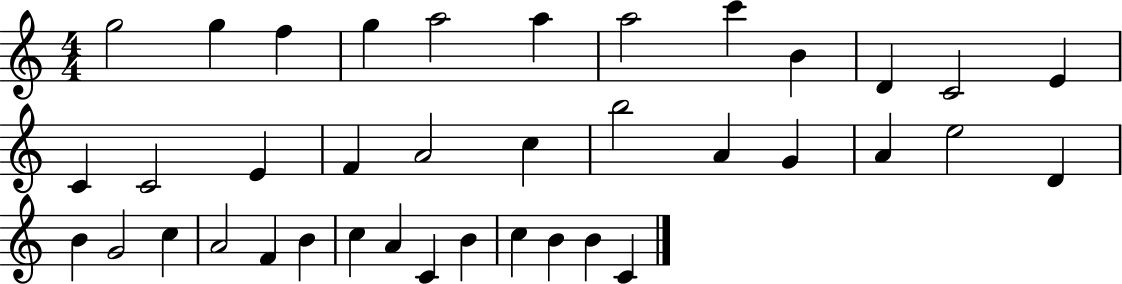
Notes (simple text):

G5/h G5/q F5/q G5/q A5/h A5/q A5/h C6/q B4/q D4/q C4/h E4/q C4/q C4/h E4/q F4/q A4/h C5/q B5/h A4/q G4/q A4/q E5/h D4/q B4/q G4/h C5/q A4/h F4/q B4/q C5/q A4/q C4/q B4/q C5/q B4/q B4/q C4/q